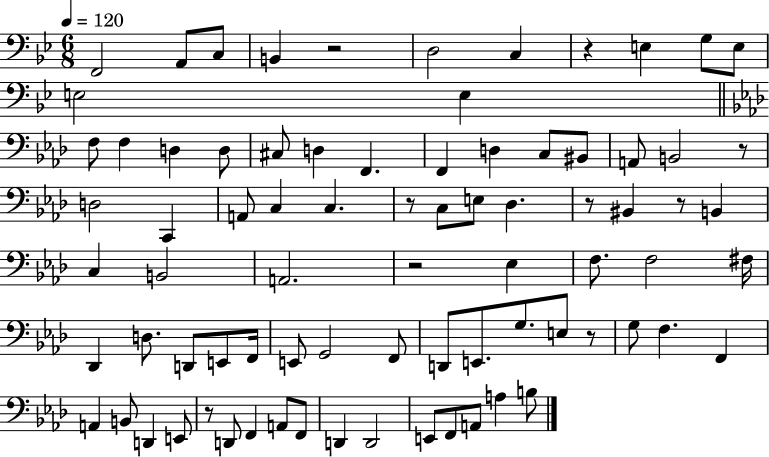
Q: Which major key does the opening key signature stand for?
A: Bb major